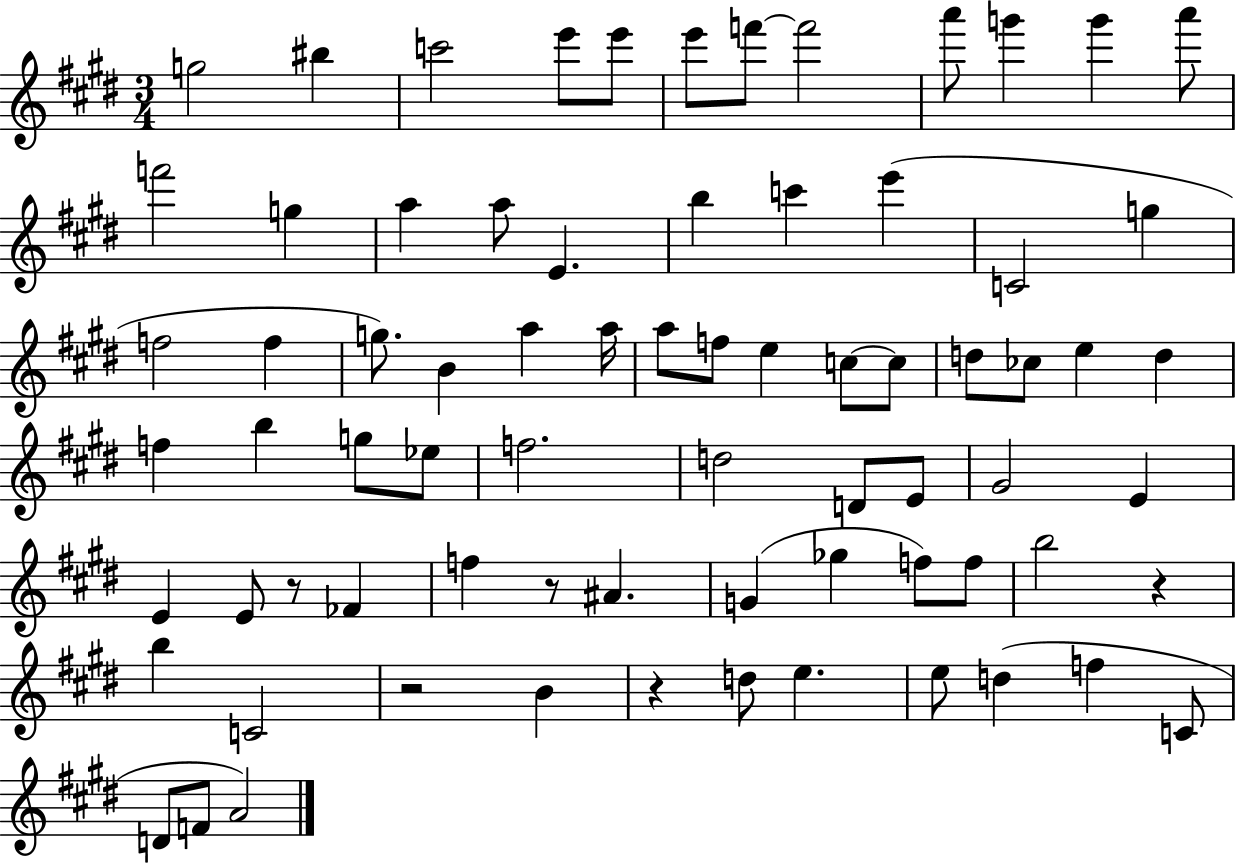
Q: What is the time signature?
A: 3/4